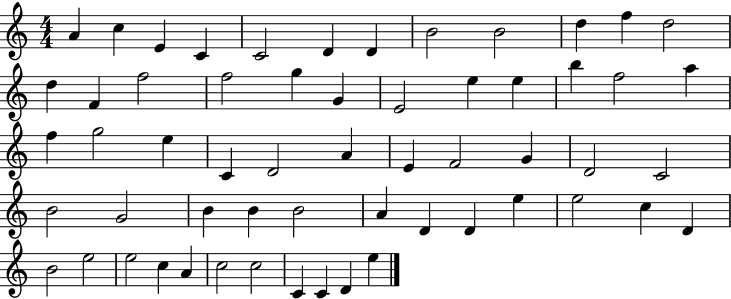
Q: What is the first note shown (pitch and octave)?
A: A4